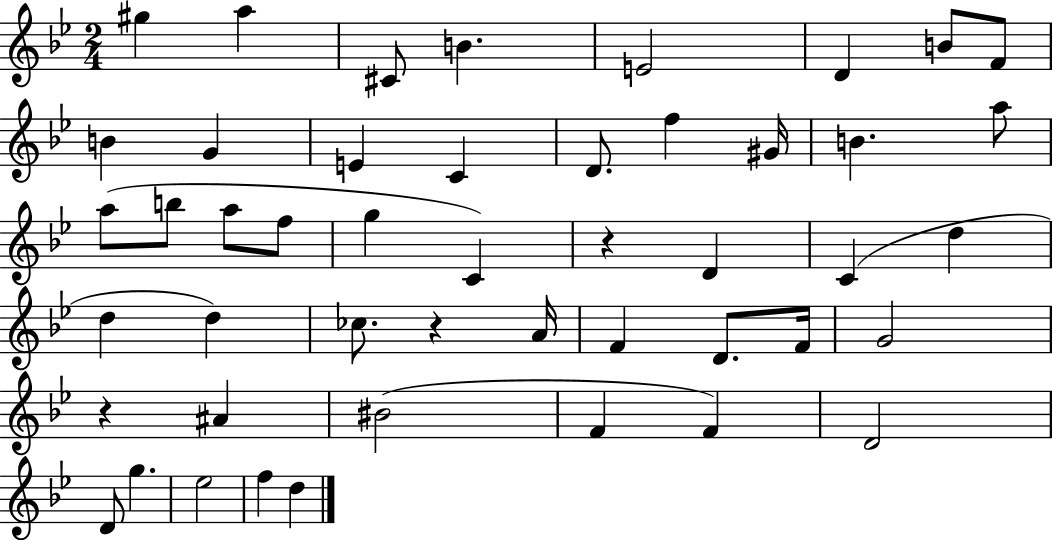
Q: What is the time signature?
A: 2/4